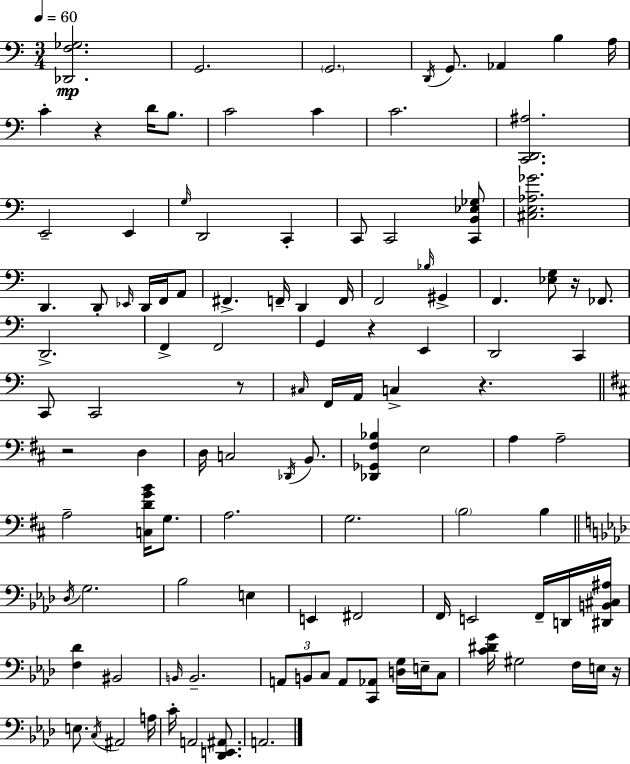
X:1
T:
M:3/4
L:1/8
Q:1/4=60
K:Am clef=bass
!mp![_D,,F,_G,]6 | G,,6 | G,,6 | {/D,,/2} G,,3/2 _A,,2 B,2 =A,/2 |
.C2 z2 D/2 B,3/2 | C4 C2 | C6 | [C,,D,,^A,]6 |
!tenuto!E,,4 E,,2 | {G,/2} D,,4 .C,,2 | C,, C,,4 [C,,B,,_E,_G,] | [^C,E,_A,_G]6 |
D,,3 .D,, {_E,,/2} D,,/2 F,,/2 A,, | !accent!^F,,3 !tenuto!=F,,/2 D,,2 =F,,/2 | F,,4 {_B,/2} !accent!^G,,2 | F,,3 [_E,G,] z/2 _F,,3/2 |
!accent!D,,6 | !accent!F,,2 F,,4 | G,,2 z2 E,,2 | D,,4 C,,2 |
C,, C,,4 z | {^C,/2} F,,/2 A,,/2 !accent!=C,2 z3 ||
K:D clef=bass
z4 D,2 | D,/2 =C,4 {/_D,,/2} B,,3/2 | [_D,,_G,,F,_B,]2 E,4 | A,2 !tenuto!A,4 |
!tenuto!A,4 [=C,DGB]/2 G,3/2 | A,6 | G,6 | B,4 B,2 ||
K:Ab clef=bass
{/D,/2} G,6 | B,4 =E,2 | =E,,2 ^F,,4 | F,,/2 =E,,4 !tenuto!F,,/2 =D,,/2 [^D,,=B,,^C,^A,]/2 |
[F,D]2 ^B,,4 | {=B,,/2} !tenuto!=B,,6 | (3=A,, =B,, C, =A,, [C,,_A,,] [=D,G,]/2 !tenuto!=E,/2 C, | [C^DG]/2 ^G,4 F,/2 =E,/2 z/2 |
=E,3/2 {/C,/2} ^A,,4 =A,/2 | .C/2 =A,,4 [D,,=E,,^A,,]3/2 | =A,,6 |]